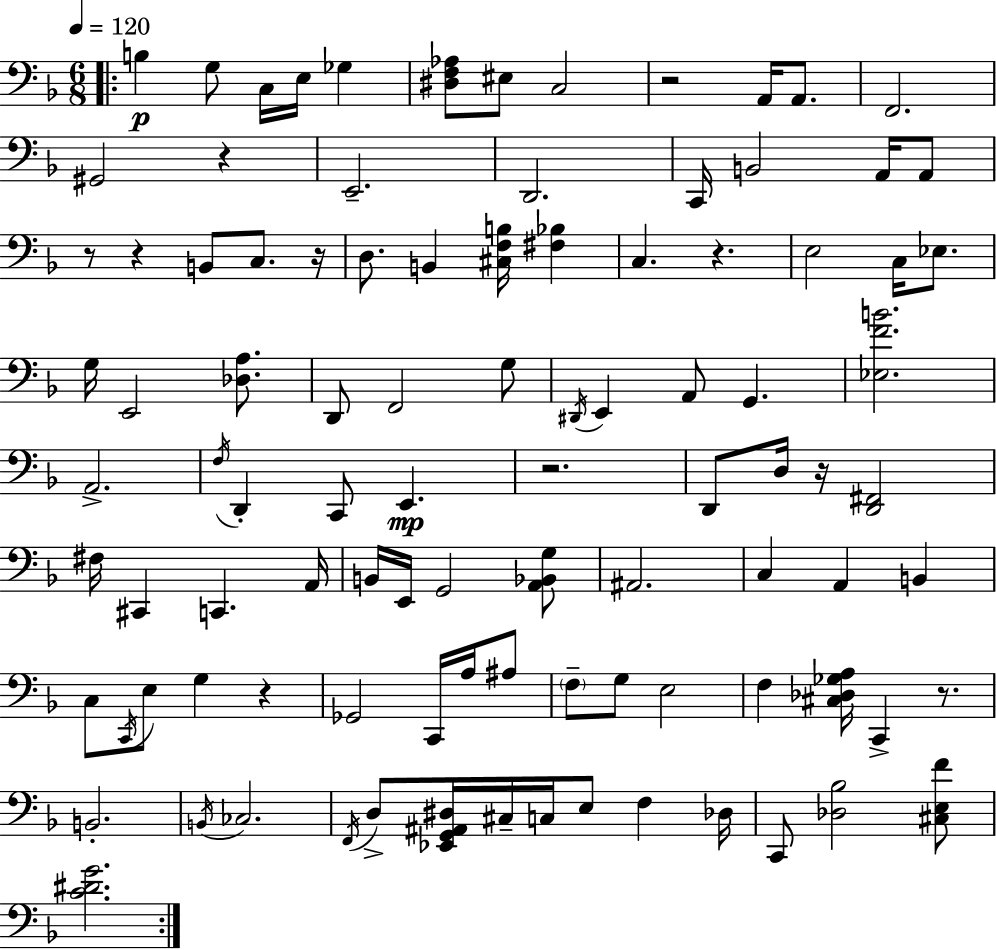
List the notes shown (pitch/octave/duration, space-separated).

B3/q G3/e C3/s E3/s Gb3/q [D#3,F3,Ab3]/e E#3/e C3/h R/h A2/s A2/e. F2/h. G#2/h R/q E2/h. D2/h. C2/s B2/h A2/s A2/e R/e R/q B2/e C3/e. R/s D3/e. B2/q [C#3,F3,B3]/s [F#3,Bb3]/q C3/q. R/q. E3/h C3/s Eb3/e. G3/s E2/h [Db3,A3]/e. D2/e F2/h G3/e {D#2/s} E2/q A2/e G2/q. [Eb3,F4,B4]/h. A2/h. {F3/s} D2/q C2/e E2/q. R/h. D2/e D3/s R/s [D2,F#2]/h F#3/s C#2/q C2/q. A2/s B2/s E2/s G2/h [A2,Bb2,G3]/e A#2/h. C3/q A2/q B2/q C3/e {C2/s} E3/e G3/q R/q Gb2/h C2/s A3/s A#3/e F3/e G3/e E3/h F3/q [C#3,Db3,Gb3,A3]/s C2/q R/e. B2/h. {B2/s} Cb3/h. {F2/s} D3/e [Eb2,G2,A#2,D#3]/s C#3/s C3/s E3/e F3/q Db3/s C2/e [Db3,Bb3]/h [C#3,E3,F4]/e [C4,D#4,G4]/h.